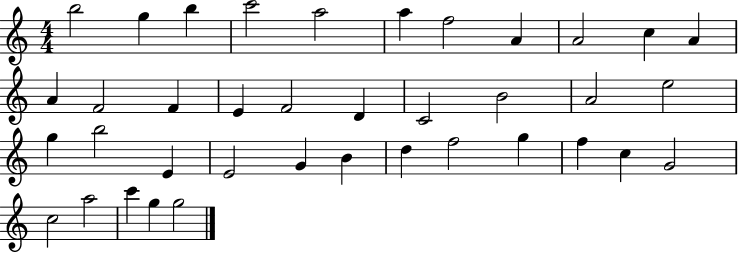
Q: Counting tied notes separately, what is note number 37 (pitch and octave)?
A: G5